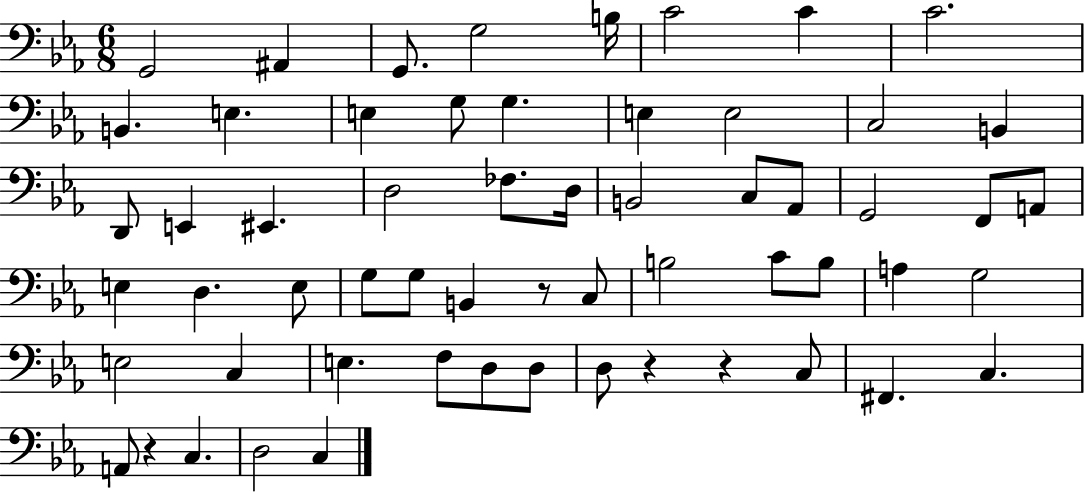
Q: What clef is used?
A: bass